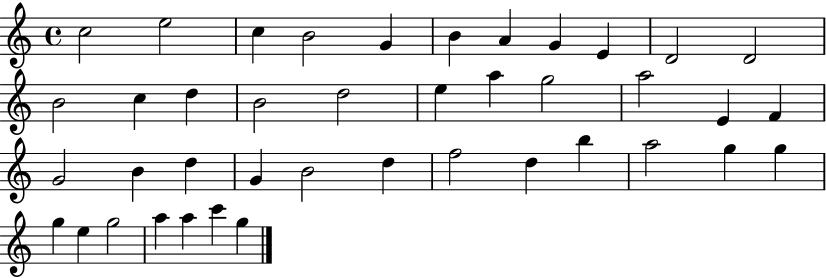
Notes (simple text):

C5/h E5/h C5/q B4/h G4/q B4/q A4/q G4/q E4/q D4/h D4/h B4/h C5/q D5/q B4/h D5/h E5/q A5/q G5/h A5/h E4/q F4/q G4/h B4/q D5/q G4/q B4/h D5/q F5/h D5/q B5/q A5/h G5/q G5/q G5/q E5/q G5/h A5/q A5/q C6/q G5/q